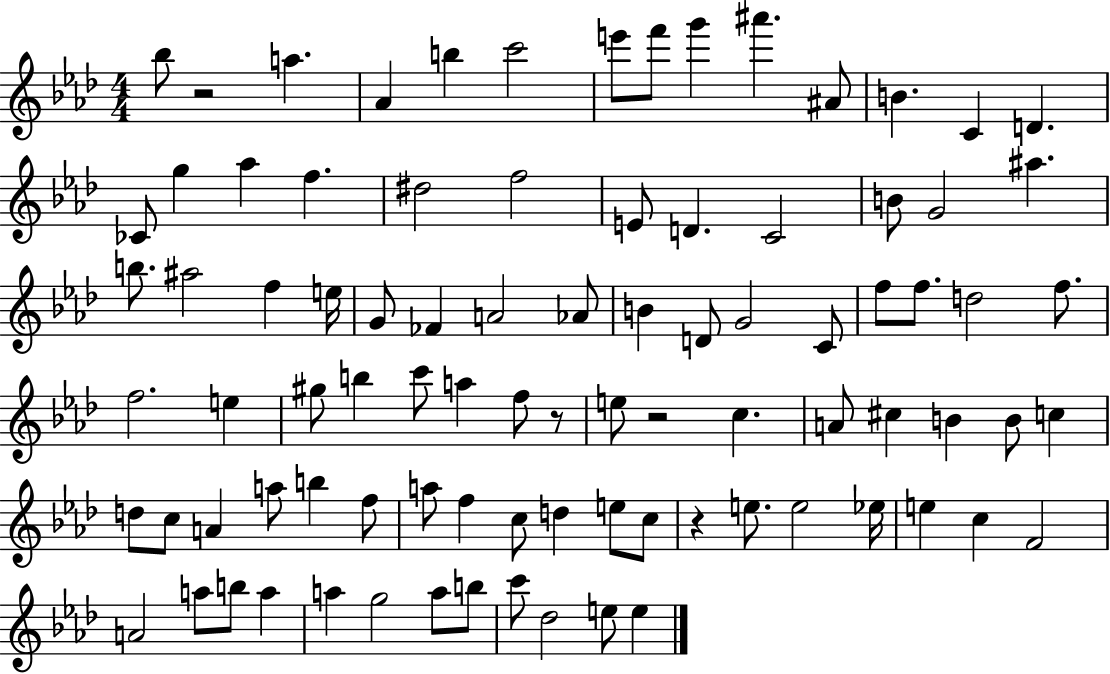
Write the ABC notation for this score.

X:1
T:
M:4/4
L:1/8
K:Ab
b z4 =a3 | A2 =b2 c'4 | =e' f' g'2 ^a'3 ^A | =B3 C2 =D3 |
_C g2 a2 f3 | ^d4 f4 | =E =D3 C4 | =B G4 ^a3 |
=b3/2 ^a4 f2 =e/2 | G _F2 =A4 _A | =B2 =D G4 C | f f3/2 =d4 f3/2 |
f6 =e2 | ^g =b2 c' =a2 f z | =e z4 c3 | =A ^c2 =B2 =B =c2 |
=d c =A2 =a =b2 f | =a f2 c =d2 =e c | z2 =e3/2 =e4 _e/2 | =e2 c2 F4 |
=A4 =a =b =a2 | =a2 g4 =a =b | c' d4 =e =e2 |]